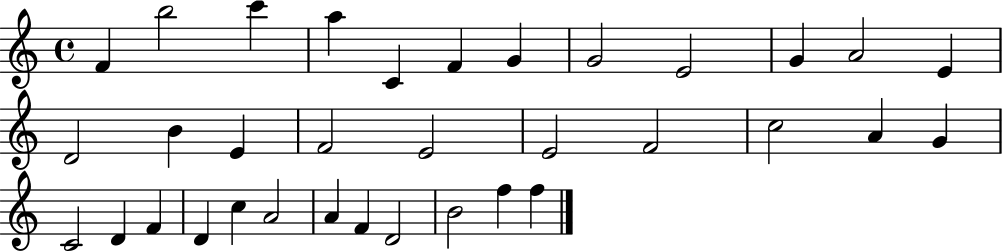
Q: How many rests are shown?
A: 0